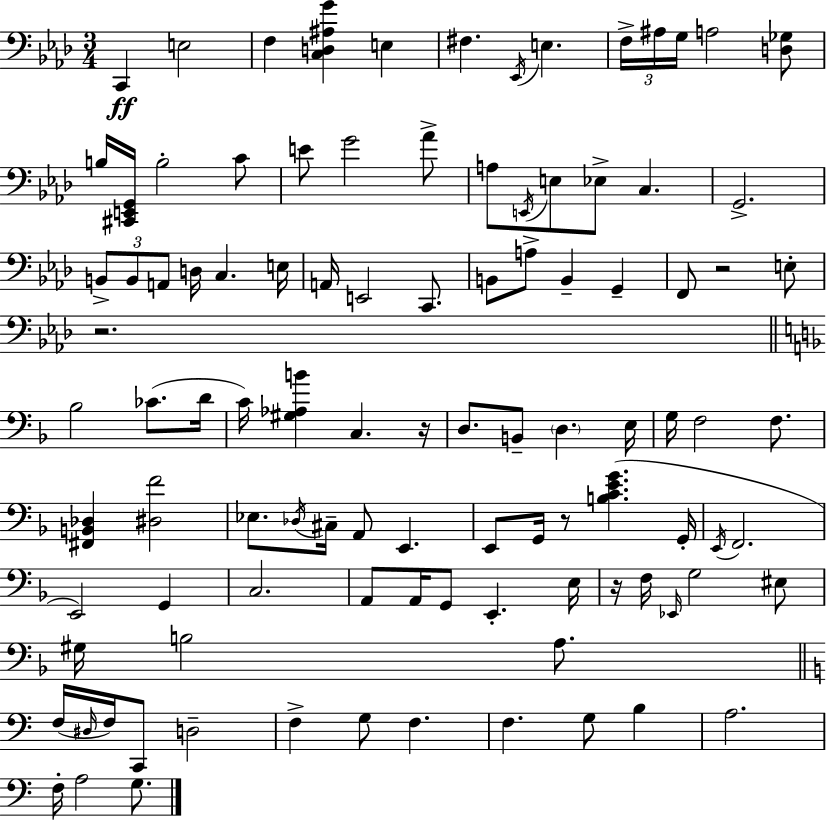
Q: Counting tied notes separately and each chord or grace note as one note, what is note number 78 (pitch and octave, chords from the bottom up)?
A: G3